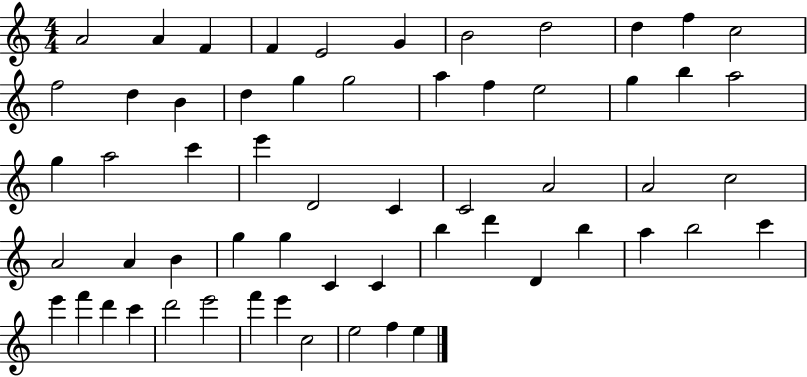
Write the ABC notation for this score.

X:1
T:
M:4/4
L:1/8
K:C
A4 A2 F2 | F2 E4 G2 | B4 d4 | d2 f2 c4 |
f4 d2 B2 | d2 g2 g4 | a2 f2 e4 | g2 b2 a4 |
g2 a4 c'2 | e'2 D4 C2 | C4 A4 | A4 c4 |
A4 A2 B2 | g2 g2 C2 C2 | b2 d'2 D2 b2 | a2 b4 c'2 |
e'2 f'2 d'2 c'2 | d'4 e'4 | f'2 e'2 c4 | e4 f2 e2 |]